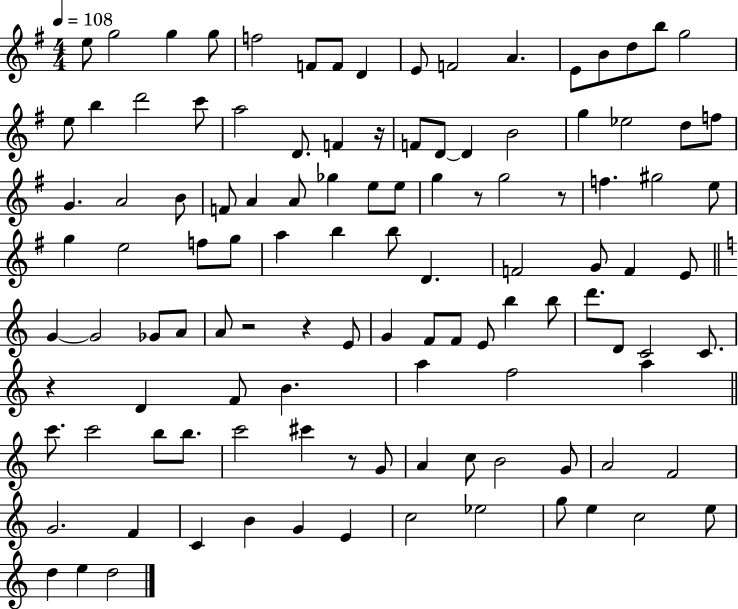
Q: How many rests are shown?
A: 7